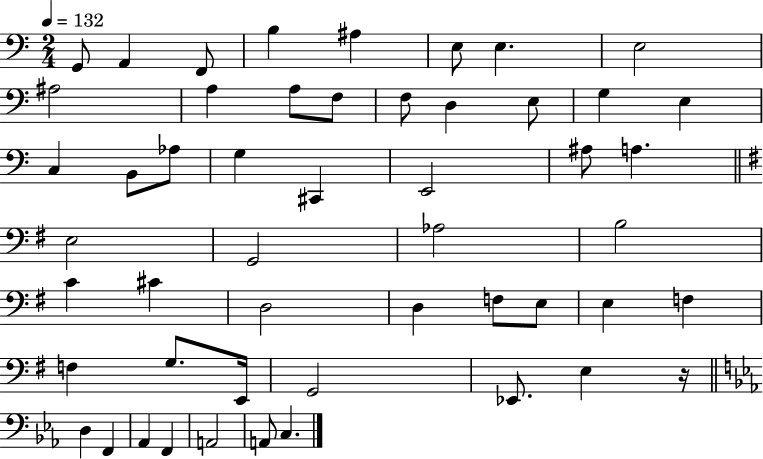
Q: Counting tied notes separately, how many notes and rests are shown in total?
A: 51